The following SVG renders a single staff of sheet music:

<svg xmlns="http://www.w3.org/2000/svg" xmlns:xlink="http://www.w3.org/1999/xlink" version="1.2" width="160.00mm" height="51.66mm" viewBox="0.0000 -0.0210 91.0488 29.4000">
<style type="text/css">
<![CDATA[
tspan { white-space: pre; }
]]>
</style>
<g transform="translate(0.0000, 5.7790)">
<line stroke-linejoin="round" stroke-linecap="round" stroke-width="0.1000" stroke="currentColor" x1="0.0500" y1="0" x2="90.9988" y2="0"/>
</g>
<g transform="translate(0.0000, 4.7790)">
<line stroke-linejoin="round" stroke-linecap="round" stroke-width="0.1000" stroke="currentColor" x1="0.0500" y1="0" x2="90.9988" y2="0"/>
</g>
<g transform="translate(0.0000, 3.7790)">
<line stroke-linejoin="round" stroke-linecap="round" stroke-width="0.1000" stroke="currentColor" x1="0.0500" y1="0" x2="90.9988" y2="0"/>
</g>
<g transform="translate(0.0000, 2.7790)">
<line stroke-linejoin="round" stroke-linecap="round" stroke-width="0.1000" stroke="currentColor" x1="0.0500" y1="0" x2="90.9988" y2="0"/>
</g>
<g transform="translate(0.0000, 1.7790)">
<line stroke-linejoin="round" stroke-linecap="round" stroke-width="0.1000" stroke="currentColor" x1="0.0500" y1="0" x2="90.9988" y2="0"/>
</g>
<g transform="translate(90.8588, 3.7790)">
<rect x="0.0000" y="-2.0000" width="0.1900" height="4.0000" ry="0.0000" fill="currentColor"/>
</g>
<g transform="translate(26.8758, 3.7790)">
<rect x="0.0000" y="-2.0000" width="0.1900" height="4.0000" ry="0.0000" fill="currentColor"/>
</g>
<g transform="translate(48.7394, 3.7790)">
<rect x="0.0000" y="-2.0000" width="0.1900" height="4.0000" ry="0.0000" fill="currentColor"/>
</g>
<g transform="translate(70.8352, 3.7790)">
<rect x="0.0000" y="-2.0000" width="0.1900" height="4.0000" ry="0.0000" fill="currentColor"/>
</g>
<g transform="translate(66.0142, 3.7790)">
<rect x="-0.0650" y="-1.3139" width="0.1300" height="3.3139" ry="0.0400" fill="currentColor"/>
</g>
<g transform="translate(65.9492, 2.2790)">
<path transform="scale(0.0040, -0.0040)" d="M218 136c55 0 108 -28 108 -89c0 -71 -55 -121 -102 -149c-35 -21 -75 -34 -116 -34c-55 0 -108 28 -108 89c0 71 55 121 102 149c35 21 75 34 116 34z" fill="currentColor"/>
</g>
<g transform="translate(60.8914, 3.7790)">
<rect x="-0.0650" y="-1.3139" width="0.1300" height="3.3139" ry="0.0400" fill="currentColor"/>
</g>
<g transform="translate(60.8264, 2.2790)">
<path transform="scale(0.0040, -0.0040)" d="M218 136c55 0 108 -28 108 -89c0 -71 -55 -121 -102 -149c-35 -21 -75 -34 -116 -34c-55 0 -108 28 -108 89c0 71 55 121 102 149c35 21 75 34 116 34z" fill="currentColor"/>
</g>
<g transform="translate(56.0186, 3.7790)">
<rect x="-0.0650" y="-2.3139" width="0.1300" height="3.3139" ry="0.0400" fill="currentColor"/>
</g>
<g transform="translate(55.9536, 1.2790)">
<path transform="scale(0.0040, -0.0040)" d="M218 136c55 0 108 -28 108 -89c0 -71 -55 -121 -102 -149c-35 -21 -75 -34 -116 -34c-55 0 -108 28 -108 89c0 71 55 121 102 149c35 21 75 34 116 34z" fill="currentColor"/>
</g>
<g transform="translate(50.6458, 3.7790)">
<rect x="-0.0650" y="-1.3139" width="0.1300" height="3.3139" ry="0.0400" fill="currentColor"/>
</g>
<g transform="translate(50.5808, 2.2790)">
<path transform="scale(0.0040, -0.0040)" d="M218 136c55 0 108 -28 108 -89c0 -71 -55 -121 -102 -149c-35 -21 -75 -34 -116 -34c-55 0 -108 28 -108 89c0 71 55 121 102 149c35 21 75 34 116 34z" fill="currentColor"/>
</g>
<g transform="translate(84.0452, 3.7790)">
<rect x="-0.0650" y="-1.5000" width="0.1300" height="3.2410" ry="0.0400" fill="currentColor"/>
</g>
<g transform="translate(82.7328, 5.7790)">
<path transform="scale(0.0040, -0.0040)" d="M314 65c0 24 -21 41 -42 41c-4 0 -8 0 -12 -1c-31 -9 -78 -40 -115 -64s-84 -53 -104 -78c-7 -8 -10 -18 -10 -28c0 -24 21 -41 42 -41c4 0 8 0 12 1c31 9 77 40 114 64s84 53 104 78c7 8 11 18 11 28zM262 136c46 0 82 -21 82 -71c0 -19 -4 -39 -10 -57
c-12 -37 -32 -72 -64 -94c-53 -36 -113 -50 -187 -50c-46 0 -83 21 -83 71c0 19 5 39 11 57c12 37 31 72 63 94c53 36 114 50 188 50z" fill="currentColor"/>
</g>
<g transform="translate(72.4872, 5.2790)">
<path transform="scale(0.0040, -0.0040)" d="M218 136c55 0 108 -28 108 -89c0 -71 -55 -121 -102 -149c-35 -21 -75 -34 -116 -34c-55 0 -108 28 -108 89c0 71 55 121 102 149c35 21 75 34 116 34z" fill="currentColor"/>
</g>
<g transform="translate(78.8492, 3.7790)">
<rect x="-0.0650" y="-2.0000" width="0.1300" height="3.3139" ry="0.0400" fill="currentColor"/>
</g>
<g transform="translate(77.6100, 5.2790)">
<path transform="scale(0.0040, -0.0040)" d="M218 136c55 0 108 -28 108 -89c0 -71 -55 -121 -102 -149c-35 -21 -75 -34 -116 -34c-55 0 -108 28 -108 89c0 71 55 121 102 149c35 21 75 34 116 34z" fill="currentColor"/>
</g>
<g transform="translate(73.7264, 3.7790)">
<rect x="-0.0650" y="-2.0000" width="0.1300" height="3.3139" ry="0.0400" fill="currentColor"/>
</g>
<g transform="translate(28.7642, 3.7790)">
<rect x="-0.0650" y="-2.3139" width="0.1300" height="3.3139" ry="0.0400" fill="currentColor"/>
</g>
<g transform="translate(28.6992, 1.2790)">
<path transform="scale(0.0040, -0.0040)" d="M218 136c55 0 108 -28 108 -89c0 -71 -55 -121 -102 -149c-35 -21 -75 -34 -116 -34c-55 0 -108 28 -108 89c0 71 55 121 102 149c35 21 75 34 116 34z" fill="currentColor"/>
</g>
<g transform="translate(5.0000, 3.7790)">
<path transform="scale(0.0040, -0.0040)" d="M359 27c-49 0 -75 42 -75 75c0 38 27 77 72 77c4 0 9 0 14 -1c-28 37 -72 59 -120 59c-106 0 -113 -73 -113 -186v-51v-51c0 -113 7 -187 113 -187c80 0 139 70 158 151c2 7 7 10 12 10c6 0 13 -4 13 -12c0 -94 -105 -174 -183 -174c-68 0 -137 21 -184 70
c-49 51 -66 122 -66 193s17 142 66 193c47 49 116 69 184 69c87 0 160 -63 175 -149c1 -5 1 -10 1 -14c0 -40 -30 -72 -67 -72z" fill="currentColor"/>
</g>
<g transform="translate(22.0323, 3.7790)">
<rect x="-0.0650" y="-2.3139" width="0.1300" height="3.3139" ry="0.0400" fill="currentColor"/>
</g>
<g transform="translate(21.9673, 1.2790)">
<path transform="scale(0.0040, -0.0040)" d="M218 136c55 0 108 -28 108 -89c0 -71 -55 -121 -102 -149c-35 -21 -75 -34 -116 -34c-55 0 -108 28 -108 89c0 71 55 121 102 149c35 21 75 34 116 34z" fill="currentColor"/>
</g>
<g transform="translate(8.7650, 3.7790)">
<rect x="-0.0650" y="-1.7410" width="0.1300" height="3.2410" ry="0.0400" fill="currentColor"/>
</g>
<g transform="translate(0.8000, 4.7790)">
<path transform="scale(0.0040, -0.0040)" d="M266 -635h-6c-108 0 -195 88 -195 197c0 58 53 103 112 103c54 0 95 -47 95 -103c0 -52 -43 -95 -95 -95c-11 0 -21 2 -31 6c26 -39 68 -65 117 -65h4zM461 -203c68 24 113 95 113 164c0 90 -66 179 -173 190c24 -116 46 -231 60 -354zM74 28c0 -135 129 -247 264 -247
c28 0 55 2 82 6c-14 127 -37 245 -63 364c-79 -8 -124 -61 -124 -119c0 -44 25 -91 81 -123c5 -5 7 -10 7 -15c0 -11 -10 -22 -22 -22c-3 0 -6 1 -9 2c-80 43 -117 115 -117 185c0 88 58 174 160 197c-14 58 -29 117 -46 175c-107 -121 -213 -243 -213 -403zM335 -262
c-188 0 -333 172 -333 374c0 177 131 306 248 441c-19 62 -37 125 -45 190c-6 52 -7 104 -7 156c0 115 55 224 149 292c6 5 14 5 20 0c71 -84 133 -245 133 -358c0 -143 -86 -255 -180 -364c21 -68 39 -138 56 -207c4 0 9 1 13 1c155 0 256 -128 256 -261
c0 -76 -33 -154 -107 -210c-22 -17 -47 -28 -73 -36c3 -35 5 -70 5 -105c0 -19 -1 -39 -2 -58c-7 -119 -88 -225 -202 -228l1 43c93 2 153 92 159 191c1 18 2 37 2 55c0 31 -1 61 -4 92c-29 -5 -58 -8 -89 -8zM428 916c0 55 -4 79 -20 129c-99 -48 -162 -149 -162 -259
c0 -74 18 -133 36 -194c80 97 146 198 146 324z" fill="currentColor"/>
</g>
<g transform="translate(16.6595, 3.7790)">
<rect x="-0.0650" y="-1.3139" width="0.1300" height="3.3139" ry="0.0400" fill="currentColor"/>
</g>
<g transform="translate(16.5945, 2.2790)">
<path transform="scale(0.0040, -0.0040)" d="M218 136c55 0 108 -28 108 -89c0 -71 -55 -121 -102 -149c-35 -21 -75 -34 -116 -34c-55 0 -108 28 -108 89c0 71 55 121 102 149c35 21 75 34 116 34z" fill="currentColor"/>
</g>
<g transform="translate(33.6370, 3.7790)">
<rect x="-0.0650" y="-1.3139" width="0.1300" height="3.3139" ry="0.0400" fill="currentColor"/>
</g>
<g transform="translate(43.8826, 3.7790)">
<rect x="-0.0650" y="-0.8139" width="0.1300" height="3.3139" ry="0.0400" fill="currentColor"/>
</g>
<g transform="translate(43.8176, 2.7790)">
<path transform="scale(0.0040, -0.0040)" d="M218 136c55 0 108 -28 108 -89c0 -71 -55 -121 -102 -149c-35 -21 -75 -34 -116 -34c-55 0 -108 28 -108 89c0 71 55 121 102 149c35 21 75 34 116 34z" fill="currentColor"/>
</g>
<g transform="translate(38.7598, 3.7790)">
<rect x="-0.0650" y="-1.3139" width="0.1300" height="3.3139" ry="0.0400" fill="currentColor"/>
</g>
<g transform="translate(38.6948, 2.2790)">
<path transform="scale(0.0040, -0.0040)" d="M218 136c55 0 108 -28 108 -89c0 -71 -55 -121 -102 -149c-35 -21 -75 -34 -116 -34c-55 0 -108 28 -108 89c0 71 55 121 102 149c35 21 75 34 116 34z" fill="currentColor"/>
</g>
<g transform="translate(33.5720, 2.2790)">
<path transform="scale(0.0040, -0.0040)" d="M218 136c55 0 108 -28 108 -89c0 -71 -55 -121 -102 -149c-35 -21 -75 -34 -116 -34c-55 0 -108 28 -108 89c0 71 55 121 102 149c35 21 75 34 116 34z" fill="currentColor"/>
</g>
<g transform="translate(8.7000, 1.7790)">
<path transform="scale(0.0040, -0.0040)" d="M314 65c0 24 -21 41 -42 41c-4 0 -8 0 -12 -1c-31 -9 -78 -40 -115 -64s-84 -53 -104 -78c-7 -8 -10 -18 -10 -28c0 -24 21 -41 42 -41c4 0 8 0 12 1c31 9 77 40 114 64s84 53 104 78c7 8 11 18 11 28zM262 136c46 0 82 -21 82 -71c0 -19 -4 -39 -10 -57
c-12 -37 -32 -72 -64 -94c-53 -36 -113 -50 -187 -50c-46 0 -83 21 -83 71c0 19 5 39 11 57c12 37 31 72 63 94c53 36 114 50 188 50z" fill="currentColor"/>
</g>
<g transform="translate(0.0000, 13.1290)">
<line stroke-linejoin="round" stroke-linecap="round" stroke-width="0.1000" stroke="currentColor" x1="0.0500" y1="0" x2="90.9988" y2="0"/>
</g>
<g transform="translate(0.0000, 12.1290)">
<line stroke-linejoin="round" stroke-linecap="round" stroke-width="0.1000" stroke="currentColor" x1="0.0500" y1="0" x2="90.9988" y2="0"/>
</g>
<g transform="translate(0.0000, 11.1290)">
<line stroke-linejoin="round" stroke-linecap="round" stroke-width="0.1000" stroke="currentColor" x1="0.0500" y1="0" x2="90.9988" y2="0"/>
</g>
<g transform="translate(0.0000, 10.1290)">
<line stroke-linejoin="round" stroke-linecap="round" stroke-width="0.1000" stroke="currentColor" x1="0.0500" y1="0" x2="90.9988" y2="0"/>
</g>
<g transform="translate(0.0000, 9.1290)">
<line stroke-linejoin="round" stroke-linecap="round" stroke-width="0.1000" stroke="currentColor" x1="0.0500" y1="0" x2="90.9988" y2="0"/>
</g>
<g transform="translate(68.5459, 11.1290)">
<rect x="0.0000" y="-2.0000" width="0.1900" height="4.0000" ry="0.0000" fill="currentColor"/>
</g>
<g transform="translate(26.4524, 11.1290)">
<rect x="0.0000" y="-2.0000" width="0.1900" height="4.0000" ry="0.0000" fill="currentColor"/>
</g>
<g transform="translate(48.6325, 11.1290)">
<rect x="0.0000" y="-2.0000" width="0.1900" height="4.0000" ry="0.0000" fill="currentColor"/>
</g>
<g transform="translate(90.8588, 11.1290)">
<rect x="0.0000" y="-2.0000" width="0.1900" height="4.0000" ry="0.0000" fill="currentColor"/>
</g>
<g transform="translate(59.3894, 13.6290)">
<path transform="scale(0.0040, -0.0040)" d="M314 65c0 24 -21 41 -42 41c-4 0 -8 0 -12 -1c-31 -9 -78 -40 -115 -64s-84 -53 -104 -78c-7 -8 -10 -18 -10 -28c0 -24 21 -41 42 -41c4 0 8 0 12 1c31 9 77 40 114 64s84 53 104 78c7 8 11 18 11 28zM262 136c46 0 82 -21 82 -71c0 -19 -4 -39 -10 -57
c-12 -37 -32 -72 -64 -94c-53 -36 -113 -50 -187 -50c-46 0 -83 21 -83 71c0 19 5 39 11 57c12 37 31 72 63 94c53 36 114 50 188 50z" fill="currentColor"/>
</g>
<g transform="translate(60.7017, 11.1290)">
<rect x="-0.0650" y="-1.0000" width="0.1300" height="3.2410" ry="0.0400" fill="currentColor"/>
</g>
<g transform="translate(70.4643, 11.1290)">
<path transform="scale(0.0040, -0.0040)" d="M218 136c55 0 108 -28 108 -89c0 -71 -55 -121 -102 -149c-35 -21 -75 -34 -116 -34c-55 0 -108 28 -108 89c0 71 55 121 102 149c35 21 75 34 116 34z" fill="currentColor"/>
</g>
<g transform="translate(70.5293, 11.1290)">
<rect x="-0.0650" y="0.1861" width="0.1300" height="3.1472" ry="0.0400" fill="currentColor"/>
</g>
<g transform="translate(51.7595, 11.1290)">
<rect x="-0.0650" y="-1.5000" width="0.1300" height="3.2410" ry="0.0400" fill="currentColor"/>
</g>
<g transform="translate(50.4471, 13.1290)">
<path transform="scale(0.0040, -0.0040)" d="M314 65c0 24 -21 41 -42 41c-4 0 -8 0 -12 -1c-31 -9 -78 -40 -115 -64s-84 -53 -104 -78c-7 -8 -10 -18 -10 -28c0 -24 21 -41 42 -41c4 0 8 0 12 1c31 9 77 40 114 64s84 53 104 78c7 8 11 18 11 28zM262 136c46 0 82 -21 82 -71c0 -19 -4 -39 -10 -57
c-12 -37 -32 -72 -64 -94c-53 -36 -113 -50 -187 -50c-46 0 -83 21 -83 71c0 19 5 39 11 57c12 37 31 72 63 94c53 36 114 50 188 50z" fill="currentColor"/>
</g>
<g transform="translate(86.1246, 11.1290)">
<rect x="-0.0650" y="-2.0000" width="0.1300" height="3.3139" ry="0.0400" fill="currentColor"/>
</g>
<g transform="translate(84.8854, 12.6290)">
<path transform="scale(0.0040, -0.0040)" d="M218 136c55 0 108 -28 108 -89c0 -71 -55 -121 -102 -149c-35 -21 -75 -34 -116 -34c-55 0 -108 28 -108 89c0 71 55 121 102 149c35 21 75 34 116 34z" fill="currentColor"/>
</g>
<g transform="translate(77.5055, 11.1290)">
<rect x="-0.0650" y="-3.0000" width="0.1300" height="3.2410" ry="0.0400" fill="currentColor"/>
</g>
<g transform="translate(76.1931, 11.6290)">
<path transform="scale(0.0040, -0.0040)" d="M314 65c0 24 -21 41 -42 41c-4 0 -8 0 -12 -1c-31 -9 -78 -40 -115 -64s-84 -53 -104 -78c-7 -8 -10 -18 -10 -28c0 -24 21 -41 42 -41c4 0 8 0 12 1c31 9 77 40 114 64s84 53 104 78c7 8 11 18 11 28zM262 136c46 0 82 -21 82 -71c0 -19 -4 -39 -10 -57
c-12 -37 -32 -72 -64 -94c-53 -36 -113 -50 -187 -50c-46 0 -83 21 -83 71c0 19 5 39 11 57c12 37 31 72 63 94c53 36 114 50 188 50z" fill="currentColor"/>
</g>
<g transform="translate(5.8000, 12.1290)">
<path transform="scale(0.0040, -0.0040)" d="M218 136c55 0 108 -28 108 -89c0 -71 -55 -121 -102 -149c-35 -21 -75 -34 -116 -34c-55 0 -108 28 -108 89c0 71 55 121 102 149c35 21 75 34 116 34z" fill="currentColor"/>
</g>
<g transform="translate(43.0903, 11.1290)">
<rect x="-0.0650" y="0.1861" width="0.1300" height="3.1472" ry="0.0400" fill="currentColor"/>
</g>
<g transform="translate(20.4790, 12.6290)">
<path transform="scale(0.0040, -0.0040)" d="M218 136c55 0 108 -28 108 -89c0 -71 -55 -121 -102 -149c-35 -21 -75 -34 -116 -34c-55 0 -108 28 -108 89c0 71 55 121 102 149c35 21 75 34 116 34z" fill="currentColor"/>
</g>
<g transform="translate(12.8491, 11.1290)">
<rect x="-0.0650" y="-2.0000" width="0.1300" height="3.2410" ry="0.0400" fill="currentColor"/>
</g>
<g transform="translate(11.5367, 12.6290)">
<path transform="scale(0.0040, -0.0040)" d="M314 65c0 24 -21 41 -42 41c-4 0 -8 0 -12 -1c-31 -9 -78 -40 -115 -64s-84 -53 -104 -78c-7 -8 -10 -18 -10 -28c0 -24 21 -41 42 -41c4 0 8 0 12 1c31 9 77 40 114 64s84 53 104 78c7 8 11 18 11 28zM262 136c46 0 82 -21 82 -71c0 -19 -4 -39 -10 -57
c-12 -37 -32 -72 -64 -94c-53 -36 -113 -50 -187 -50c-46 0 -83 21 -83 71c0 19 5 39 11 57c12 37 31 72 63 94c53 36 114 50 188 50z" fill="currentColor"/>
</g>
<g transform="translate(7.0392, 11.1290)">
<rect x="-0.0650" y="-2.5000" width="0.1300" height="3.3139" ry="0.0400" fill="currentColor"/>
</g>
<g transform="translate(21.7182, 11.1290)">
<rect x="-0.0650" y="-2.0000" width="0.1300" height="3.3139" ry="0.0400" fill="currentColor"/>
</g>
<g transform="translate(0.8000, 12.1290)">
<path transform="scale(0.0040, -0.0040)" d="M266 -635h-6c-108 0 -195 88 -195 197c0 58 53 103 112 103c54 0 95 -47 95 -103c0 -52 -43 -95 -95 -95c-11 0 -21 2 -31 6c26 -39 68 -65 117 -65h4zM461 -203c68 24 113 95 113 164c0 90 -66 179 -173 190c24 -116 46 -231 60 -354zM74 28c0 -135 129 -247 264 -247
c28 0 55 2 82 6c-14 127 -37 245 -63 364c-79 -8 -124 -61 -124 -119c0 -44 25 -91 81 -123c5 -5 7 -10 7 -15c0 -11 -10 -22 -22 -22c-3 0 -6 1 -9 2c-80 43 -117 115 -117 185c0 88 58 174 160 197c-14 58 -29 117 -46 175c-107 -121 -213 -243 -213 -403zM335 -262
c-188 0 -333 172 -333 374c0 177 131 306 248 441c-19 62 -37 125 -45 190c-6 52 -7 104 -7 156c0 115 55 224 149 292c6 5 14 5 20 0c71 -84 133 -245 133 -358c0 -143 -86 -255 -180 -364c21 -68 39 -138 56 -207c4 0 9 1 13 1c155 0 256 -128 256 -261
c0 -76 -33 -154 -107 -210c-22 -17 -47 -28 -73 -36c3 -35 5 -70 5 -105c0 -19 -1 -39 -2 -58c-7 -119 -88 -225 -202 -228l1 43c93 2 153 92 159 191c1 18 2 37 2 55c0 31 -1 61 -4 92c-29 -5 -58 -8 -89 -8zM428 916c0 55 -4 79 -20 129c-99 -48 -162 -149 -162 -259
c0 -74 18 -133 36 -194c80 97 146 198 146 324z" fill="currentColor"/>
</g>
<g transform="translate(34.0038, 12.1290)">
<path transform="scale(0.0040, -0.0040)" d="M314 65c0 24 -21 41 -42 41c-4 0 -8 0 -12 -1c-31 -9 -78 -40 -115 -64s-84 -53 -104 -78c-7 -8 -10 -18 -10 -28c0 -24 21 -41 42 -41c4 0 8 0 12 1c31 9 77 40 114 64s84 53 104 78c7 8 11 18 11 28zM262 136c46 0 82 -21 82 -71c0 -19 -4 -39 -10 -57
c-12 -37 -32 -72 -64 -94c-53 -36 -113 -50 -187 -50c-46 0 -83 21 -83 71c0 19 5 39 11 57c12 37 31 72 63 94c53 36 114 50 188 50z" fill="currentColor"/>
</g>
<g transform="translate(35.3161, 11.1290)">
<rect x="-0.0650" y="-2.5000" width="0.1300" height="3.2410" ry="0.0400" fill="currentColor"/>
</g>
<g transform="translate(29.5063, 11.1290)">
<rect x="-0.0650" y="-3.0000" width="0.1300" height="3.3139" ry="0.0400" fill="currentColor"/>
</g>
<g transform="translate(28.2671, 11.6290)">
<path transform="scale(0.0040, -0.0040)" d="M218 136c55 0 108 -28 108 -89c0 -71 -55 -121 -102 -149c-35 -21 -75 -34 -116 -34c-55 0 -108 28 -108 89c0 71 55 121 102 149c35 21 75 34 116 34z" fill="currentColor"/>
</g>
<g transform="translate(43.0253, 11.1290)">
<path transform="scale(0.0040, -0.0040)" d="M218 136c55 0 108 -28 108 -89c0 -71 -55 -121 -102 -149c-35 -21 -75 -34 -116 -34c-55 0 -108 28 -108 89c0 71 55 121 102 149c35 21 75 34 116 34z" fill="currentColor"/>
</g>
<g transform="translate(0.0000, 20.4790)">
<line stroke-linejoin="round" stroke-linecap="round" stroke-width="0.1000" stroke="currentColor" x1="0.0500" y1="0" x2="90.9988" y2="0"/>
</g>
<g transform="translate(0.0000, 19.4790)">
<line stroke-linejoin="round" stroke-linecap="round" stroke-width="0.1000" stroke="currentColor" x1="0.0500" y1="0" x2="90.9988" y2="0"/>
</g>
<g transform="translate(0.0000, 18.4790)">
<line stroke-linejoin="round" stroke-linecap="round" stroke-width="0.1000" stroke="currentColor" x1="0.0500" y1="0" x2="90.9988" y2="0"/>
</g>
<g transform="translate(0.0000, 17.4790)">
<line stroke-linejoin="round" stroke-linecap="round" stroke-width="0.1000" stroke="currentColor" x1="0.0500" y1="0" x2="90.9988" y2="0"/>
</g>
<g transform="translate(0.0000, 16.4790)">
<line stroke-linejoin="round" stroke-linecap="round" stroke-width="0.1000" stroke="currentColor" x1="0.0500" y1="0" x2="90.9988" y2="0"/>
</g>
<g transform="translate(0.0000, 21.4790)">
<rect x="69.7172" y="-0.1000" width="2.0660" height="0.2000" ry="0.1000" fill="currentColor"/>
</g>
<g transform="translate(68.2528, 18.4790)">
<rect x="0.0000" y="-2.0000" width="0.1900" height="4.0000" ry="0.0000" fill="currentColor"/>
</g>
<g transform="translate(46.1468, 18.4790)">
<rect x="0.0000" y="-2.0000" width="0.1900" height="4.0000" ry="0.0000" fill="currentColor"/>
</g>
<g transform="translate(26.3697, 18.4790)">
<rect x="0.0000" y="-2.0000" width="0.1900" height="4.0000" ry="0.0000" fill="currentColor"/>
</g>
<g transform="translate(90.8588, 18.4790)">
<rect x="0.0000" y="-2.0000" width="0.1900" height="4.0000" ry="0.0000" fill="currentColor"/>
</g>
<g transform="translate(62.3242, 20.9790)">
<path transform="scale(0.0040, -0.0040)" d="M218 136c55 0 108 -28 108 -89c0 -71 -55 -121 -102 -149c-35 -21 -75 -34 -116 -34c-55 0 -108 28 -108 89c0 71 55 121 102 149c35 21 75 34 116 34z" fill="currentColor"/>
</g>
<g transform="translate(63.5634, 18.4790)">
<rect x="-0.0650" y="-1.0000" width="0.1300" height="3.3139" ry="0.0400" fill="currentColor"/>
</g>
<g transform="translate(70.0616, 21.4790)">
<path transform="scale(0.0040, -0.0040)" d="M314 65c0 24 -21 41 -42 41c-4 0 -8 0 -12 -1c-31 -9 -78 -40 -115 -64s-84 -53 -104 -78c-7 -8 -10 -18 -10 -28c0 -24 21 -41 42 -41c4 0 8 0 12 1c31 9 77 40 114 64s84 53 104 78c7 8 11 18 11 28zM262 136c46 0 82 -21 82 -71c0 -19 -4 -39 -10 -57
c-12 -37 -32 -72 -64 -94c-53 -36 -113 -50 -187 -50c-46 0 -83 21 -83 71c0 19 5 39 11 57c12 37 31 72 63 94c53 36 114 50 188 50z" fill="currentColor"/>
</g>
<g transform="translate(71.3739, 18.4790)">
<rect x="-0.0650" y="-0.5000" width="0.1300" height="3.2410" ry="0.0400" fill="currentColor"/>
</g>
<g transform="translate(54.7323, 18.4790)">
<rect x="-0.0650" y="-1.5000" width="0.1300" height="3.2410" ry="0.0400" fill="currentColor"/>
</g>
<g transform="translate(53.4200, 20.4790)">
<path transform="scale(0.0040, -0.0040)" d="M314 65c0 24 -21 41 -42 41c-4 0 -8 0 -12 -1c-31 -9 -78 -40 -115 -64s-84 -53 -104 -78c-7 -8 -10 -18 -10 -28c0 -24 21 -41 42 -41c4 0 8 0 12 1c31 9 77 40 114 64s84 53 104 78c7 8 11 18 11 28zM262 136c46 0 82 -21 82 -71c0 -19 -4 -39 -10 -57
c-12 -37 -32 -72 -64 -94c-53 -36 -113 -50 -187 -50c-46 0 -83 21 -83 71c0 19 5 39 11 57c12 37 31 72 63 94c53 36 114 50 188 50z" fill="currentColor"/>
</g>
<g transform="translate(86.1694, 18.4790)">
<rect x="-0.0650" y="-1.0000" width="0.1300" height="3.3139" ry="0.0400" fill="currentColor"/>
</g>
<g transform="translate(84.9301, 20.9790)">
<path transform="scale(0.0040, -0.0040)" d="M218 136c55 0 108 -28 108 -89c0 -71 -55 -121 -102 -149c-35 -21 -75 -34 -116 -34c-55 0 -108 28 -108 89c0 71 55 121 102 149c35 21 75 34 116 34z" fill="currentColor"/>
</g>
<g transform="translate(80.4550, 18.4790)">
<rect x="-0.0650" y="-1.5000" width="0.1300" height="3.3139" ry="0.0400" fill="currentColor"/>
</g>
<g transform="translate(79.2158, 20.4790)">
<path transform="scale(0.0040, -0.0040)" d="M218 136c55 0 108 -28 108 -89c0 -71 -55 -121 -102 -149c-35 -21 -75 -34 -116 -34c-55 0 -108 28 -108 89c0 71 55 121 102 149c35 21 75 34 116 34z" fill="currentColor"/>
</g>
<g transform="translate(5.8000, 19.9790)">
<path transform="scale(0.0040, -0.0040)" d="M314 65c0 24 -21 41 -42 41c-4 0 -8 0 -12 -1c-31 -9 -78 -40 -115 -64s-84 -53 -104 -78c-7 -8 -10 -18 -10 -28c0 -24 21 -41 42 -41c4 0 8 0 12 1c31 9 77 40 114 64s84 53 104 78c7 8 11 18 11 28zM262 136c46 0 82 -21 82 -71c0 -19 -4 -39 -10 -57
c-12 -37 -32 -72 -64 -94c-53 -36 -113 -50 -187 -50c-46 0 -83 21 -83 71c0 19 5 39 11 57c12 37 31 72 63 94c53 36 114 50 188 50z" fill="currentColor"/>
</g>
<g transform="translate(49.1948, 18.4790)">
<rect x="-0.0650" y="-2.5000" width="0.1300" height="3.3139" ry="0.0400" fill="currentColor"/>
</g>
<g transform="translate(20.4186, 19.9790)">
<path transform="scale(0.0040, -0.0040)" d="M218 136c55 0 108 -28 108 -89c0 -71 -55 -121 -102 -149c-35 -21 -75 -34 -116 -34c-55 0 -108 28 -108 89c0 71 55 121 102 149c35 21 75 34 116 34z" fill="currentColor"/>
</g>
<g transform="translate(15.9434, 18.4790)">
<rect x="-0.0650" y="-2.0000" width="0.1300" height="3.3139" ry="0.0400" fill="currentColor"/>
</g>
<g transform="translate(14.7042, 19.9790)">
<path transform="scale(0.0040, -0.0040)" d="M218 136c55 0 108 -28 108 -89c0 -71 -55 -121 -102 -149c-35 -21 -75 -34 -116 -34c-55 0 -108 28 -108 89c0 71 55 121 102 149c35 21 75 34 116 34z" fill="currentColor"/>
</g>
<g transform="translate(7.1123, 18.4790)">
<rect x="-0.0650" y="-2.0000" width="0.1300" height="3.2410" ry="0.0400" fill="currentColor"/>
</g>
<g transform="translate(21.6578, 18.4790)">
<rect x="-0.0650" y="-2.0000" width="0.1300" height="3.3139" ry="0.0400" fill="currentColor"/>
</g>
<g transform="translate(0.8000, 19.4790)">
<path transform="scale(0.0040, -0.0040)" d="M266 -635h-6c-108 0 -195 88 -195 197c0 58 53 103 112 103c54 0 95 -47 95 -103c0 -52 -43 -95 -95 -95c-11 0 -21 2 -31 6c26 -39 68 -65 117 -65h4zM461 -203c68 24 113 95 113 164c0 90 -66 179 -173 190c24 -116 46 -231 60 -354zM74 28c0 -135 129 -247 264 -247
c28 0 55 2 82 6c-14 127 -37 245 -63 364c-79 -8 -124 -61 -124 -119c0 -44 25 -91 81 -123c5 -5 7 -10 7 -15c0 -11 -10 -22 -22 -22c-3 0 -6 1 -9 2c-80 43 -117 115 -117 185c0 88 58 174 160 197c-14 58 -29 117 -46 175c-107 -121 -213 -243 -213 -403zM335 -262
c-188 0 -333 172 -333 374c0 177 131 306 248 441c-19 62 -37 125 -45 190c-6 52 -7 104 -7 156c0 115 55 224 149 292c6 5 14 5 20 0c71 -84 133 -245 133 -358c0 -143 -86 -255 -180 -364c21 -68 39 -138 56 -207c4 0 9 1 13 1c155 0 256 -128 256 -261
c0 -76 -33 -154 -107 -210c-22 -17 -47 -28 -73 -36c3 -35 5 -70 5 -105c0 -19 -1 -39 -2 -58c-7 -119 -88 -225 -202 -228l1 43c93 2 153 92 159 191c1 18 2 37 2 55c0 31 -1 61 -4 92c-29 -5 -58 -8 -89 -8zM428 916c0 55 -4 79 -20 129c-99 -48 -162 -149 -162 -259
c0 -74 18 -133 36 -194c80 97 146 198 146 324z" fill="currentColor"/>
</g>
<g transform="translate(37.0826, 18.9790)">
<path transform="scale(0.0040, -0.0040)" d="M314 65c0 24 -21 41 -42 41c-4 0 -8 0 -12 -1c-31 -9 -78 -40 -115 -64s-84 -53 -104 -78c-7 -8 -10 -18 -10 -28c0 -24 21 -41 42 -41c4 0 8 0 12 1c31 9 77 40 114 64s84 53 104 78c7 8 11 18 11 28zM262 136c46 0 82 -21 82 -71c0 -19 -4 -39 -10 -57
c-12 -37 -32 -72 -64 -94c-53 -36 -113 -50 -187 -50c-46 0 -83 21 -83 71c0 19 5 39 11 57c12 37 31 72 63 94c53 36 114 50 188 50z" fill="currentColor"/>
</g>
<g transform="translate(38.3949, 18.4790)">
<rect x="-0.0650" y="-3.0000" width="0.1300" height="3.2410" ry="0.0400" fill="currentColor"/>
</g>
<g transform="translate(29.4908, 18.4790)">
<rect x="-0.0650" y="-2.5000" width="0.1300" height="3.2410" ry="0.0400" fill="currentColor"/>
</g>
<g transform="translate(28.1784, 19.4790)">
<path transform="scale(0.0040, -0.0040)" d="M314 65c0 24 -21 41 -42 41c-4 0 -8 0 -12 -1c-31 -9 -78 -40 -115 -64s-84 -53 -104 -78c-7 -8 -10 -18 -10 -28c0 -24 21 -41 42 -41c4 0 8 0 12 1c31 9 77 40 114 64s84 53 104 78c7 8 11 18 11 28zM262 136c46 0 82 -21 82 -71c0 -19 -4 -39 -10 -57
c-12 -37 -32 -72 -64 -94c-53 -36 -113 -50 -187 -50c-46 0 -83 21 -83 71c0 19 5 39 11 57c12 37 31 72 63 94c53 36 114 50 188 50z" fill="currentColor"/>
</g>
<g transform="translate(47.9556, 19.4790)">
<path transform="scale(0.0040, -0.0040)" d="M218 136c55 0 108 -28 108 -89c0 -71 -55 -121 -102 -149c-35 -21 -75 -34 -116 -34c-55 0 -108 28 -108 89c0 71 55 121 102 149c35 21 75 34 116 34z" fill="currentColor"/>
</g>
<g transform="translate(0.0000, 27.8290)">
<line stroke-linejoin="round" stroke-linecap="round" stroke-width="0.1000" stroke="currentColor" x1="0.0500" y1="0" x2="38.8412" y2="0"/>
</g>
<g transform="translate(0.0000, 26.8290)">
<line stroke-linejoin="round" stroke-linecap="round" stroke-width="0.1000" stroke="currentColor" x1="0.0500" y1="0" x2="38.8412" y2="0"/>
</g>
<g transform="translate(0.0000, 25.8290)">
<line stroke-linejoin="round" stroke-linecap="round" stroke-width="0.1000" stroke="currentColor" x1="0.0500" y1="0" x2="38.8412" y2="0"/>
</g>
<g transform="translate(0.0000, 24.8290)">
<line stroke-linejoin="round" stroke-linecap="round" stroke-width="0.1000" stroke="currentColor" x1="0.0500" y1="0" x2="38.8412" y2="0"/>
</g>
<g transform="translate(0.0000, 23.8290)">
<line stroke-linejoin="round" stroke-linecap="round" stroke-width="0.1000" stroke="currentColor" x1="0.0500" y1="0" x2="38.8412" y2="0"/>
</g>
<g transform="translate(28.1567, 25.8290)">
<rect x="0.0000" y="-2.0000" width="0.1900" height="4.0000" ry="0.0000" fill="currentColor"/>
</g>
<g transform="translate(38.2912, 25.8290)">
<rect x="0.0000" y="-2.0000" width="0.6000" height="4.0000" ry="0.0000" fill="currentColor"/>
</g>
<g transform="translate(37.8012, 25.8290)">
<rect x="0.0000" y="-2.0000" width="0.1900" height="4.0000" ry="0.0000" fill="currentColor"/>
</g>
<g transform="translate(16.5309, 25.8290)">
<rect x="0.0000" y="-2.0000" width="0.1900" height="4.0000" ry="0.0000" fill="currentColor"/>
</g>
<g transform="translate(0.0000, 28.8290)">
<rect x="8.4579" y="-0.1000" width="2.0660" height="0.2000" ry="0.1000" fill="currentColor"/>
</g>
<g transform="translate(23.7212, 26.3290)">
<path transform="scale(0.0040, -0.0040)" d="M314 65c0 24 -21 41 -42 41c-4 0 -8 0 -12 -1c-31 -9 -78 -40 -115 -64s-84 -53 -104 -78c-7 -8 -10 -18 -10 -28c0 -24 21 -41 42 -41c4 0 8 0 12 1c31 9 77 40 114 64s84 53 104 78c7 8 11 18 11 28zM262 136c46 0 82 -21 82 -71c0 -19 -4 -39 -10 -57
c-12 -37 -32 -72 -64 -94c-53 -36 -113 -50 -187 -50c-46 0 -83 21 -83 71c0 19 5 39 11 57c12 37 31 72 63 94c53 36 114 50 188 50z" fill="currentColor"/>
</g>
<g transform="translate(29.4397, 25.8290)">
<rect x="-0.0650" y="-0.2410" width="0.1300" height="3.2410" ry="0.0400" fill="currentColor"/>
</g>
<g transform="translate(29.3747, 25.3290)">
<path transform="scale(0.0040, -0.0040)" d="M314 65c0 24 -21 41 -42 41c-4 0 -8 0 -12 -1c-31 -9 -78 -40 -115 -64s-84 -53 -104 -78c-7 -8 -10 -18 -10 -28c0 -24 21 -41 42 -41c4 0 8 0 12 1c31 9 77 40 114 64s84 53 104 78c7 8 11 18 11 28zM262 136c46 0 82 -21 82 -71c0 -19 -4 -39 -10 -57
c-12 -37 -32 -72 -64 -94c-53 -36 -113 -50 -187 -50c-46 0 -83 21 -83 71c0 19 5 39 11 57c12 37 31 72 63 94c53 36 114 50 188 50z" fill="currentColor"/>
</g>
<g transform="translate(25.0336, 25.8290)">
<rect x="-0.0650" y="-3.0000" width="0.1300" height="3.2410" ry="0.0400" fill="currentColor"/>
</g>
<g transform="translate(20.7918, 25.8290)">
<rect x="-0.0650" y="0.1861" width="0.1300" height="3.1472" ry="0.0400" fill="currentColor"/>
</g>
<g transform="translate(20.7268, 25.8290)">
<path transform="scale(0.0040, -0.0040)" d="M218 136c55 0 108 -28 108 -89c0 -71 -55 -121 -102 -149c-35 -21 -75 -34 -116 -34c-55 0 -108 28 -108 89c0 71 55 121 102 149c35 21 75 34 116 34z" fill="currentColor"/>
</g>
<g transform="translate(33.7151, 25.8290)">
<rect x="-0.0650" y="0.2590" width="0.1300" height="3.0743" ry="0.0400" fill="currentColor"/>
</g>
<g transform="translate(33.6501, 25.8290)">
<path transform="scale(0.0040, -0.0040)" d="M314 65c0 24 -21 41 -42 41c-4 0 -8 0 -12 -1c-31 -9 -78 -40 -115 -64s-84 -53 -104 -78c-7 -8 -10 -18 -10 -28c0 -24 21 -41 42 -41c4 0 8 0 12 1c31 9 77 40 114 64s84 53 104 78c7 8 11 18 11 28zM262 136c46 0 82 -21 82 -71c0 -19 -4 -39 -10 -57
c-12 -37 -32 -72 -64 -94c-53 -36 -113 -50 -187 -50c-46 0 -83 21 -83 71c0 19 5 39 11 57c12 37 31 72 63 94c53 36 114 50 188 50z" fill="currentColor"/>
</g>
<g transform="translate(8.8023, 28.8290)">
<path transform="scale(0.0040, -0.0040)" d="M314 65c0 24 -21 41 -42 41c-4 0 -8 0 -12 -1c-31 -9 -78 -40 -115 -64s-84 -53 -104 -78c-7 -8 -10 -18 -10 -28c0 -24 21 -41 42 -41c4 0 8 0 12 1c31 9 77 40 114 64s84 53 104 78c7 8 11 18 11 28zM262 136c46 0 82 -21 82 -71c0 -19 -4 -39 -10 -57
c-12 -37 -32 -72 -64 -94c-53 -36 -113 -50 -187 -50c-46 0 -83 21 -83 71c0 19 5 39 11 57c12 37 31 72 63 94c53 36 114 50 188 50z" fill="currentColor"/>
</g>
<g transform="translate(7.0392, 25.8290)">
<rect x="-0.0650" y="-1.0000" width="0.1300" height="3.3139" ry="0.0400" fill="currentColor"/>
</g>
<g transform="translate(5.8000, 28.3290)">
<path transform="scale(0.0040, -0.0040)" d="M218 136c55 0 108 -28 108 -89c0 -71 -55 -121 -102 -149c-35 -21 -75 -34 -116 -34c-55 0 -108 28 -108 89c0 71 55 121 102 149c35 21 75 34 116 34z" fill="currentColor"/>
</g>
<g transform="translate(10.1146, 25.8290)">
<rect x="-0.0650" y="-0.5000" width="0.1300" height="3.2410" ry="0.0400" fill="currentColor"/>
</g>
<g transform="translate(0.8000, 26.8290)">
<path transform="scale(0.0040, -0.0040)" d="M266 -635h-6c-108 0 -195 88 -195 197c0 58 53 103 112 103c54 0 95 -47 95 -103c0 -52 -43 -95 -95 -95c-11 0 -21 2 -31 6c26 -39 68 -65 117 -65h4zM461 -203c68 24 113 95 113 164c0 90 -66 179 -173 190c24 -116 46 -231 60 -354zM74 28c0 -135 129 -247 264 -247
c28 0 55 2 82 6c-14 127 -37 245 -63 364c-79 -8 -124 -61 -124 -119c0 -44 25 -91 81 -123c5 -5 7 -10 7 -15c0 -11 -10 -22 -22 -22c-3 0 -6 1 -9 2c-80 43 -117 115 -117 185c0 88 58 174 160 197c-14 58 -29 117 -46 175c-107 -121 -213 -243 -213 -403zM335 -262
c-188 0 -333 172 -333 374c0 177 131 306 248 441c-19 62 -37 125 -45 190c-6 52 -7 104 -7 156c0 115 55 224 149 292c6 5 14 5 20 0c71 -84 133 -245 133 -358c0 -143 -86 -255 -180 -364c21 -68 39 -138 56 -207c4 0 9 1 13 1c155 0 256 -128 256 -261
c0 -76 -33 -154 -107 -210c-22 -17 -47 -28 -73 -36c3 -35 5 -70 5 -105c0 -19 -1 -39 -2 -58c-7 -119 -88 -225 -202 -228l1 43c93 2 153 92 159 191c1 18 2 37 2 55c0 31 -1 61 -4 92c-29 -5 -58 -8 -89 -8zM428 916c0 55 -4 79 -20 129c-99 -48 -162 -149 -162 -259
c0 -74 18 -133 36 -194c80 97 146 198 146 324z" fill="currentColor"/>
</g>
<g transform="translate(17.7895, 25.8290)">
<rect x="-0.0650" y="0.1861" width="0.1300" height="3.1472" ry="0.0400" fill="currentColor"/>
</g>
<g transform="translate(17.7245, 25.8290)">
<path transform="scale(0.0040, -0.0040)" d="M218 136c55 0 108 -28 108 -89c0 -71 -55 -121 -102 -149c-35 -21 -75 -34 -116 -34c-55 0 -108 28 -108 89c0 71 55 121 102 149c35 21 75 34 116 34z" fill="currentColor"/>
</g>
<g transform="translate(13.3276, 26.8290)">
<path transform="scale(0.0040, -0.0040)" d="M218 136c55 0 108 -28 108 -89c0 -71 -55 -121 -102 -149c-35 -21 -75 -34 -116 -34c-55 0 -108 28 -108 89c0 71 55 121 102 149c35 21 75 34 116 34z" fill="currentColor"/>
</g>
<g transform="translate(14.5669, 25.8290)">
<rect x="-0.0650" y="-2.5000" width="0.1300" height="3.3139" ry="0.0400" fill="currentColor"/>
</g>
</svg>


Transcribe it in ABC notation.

X:1
T:
M:C
L:1/8
K:C
f4 e2 g2 | g2 e2 e2 d2 | e2 g2 e2 e2 | F2 F2 E4 |
G2 F4 F2 | A2 G4 B2 | E4 D4 | B2 A4 F2 |
F4 F2 F2 | G4 A4 | G2 E4 D2 | C4 E2 D2 |
D2 C4 G2 | B2 B2 A4 | c4 B4 |]